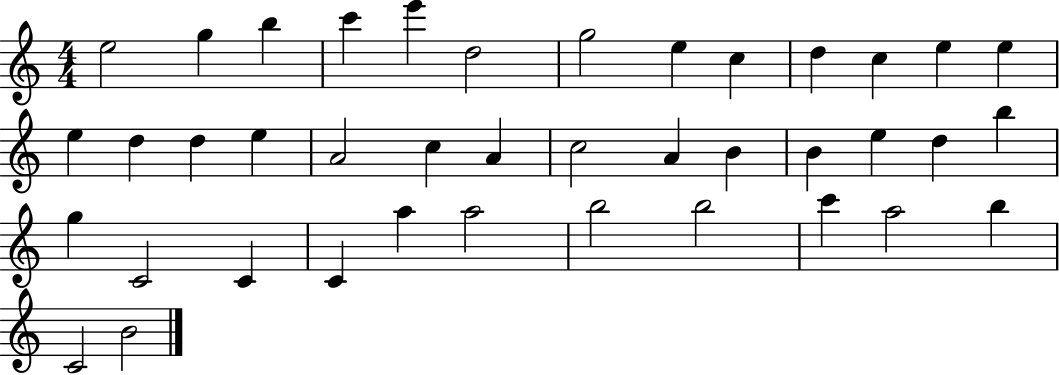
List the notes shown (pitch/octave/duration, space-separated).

E5/h G5/q B5/q C6/q E6/q D5/h G5/h E5/q C5/q D5/q C5/q E5/q E5/q E5/q D5/q D5/q E5/q A4/h C5/q A4/q C5/h A4/q B4/q B4/q E5/q D5/q B5/q G5/q C4/h C4/q C4/q A5/q A5/h B5/h B5/h C6/q A5/h B5/q C4/h B4/h